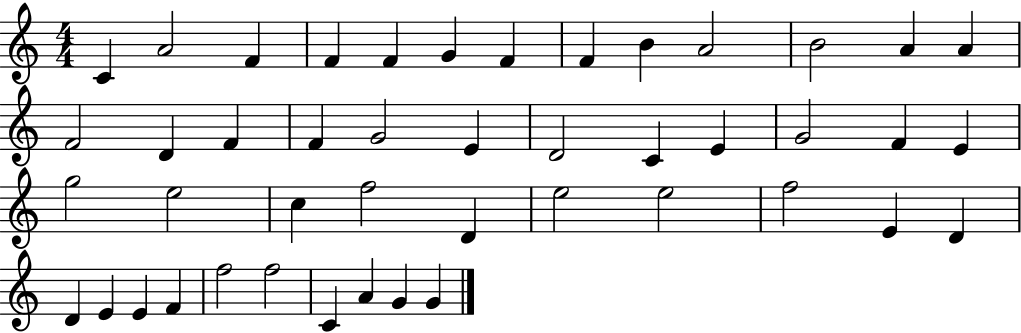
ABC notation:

X:1
T:
M:4/4
L:1/8
K:C
C2 A4 F2 | F2 F2 G2 F2 | F2 B2 A4 | B4 A2 A2 |
F4 D2 F2 | F2 G4 E2 | D4 C2 E2 | G4 F2 E2 |
g4 e4 | c2 f4 D2 | e4 e4 | f4 E2 D2 |
D2 E2 E2 F2 | f4 f4 | C2 A2 G2 G2 |]